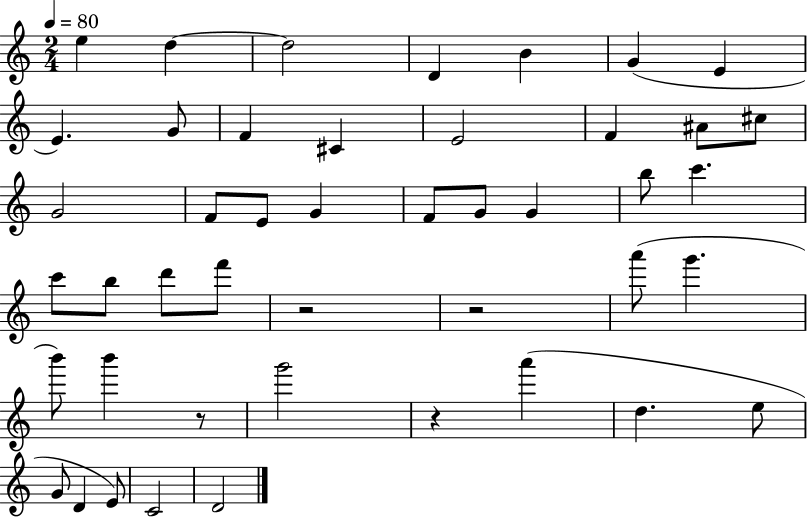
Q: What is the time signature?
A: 2/4